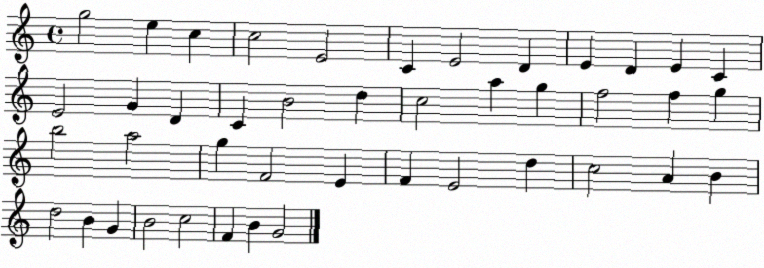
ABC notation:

X:1
T:
M:C
L:1/8
K:C
g4 e2 c2 | c4 E4 | C2 E4 D2 | E2 D2 E2 C2 |
E4 G2 D2 | C2 B4 d2 | c4 a2 g2 | f4 f2 g2 |
b4 a4 | g2 F4 E2 | F2 E4 d2 | c4 A2 B2 |
d4 B2 G2 | B4 c4 | F2 B2 G4 |]